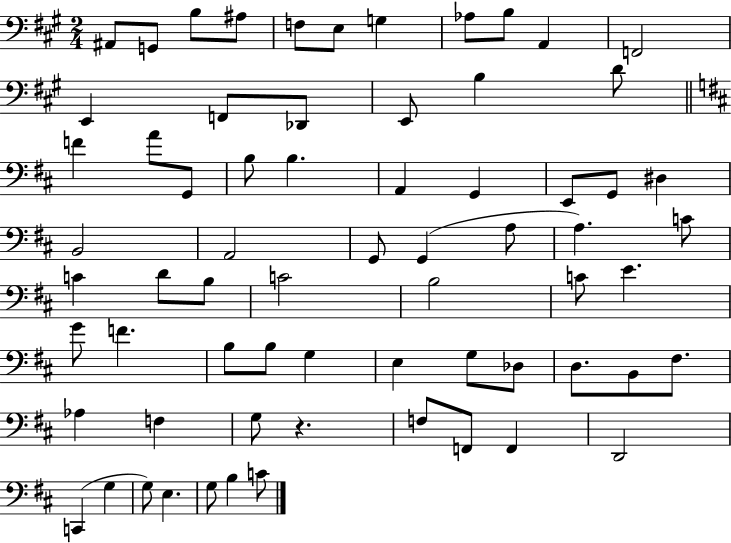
X:1
T:
M:2/4
L:1/8
K:A clef=bass
^A,, =G,, B, ^A, | =F, E, =G,2 | _A, B, =A,,2 | =F,,4 |
E,,2 =F,, _D,, | E,, B,2 D ||
K:D clef=bass
=F2 A G,, | B, B,3 | A,,2 G,,2 | E,, G,, ^D,2 |
B,,4 | A,,4 | G,, (G,,2 A, | A,3) =C |
=C2 D B, | =C4 | B,4 | =C E3 |
G =F3 | B, B, G,2 | E,2 G, _D, | D,3/2 B,, F,3/2 |
_A,2 =F,2 | G, z3 | =F, =F,, =F,,2 | D,,4 |
(=C,,2 G,2 | G,) E,3 | G, B,2 =C |]